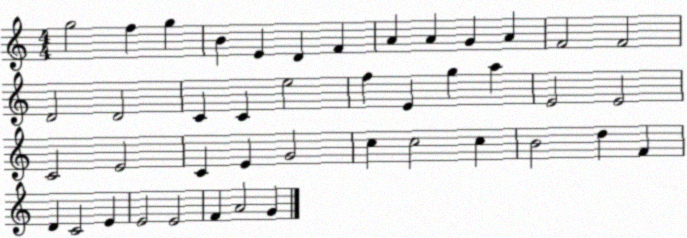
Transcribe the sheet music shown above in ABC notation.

X:1
T:
M:4/4
L:1/8
K:C
g4 f2 g2 | B2 E2 D2 F2 | A2 A2 G2 A2 | F4 F4 |
D4 D4 | C2 C2 e4 | f2 E2 g2 a2 | E4 E4 |
C4 E4 | C2 E2 G4 | c2 c4 c2 | B4 d2 F2 |
D2 C4 E2 | E4 E4 | F2 A4 G2 |]